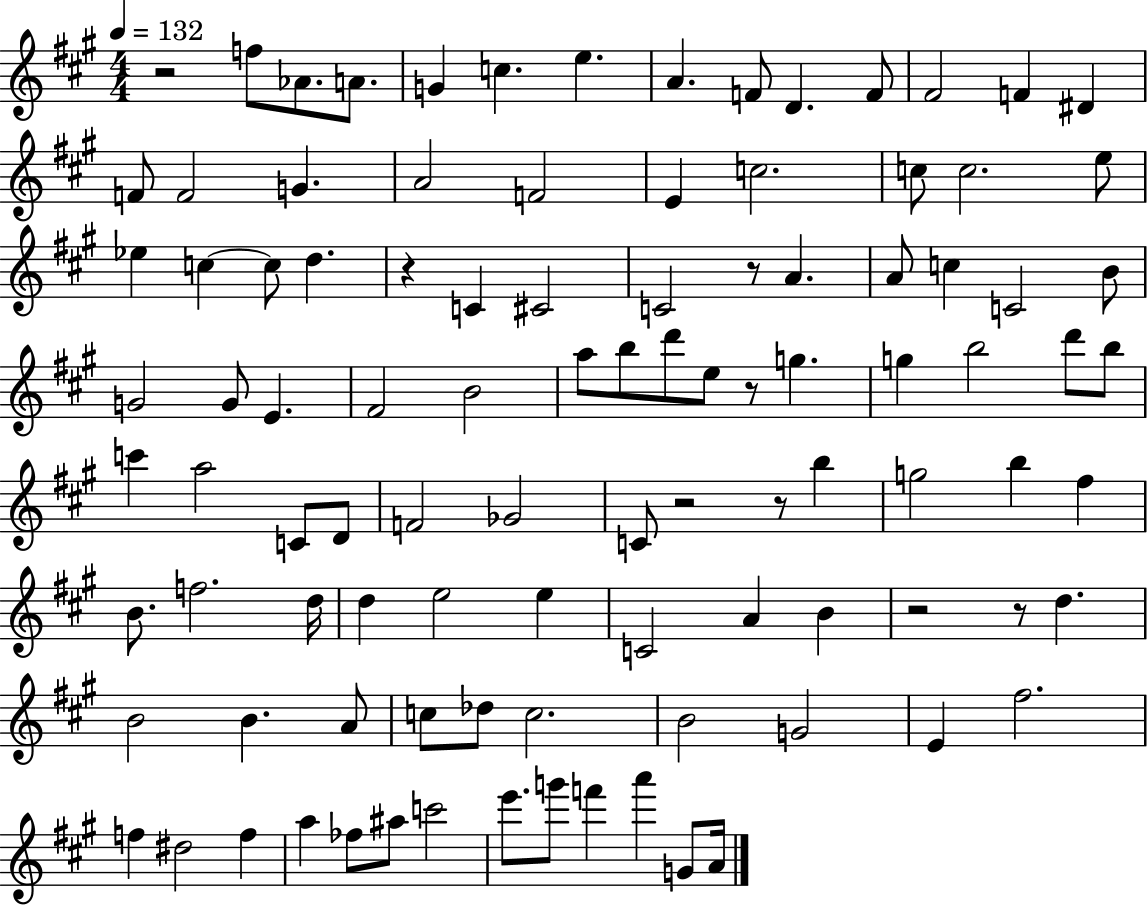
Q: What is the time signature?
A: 4/4